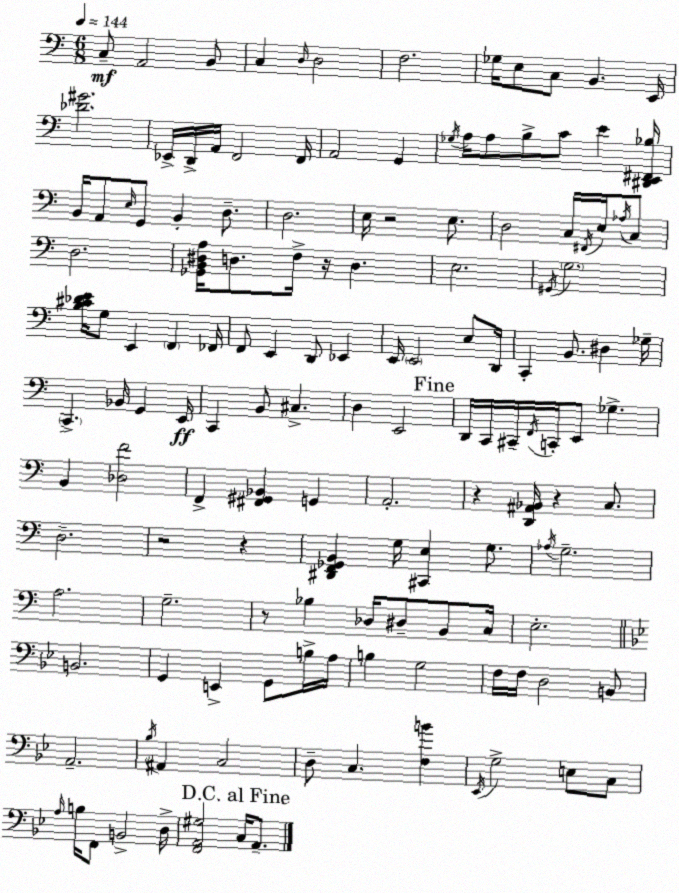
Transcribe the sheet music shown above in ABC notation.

X:1
T:
M:6/8
L:1/8
Q:1/4=144
K:C clef=bass
!mf!!tenuto!C, A,,4 B,, | C,2 {D,/2} D,4 | F,6 | _G,/2 E, C, B,,3 E,,/2 |
[_D^G]6 | !accent!_E,,/2 !accent!D,,/2 A,,/2 F,,4 F,,/2 | A,,4 G,,2 | {/_G,/2} A,/2 A, !accent!B, C E2 [^D,,E,,^F,,_B,]/2 |
B,,/2 A,, {E,/2} G,, .B,,2 !tenuto!D,3/2 | D,6 | E,/2 z4 E,3/2 | D,4 C,/2 {/^F,,/2} E,/2 {/_A,/2} C, |
D,6 | [_G,,B,,^D,A,]/2 =D,3/2 !accent!F,/2 z/2 =D,3 | E,6 | {/^G,,/2} =G,6 |
[B,^C_DE]/2 G, E,,2 F,,2 _F,,/2 | F,, E,,2 D,, _E,,2 | E,,/2 E,,4 E, D,,/2 | .C,,2 B,,3/2 ^D,2 !tenuto!_G,/2 |
!accent!C,,3 _B,,/2 G,,2 !ff!E,,/2 | C,,2 B,, !accent!^C,3 | D,2 E,,4 "^Fine"| D,,/2 C,,/2 !tenuto!^C,,/2 {/F,,/2} .=C,,/2 E,, !accent!_G,3 |
B,,2 [_D,F]4 | !accent!F,,2 [^F,,^G,,_B,,]2 =G,,2 | .A,,6 | z2 [D,,^A,,_B,,]/2 z2 C,3/2 |
!tenuto!D,6 | z4 z2 | [^D,,F,,_G,,B,,]2 =G,/2 [^C,,E,]2 =G,3/2 | {/_A,/2} !tenuto!G,6 |
A,6 | !tenuto!G,6 | z _B,2 _D,/2 !tenuto!^D, =B,, C,/2 | .E,6 ||
K:Gm clef=bass
=B,,6 | G,,2 !accent!=E,,2 G,, !accent!=B,/2 A,/2 | =B,2 G,4 | F,/2 F,/2 D,4 =B,, |
!tenuto!A,,6 | {/B,/2} ^A,,2 C,4 | !tenuto!D, C,3 [F,=B]2 | {/E,,/2} !accent!G,4 =E, C, |
{A,/2} =B,/2 F,, !accent!=B,,4 !accent!D,/2 | [F,,A,,^G,]4 C,/2 !tenuto!A,,3/2 "^D.C. al Fine"|]